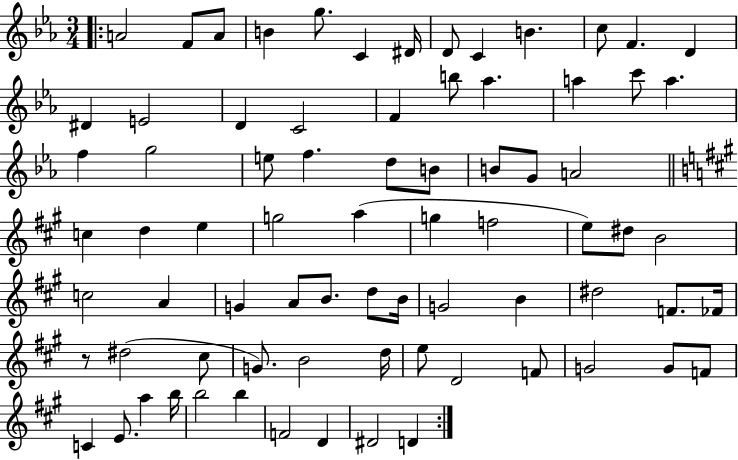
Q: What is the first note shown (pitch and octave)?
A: A4